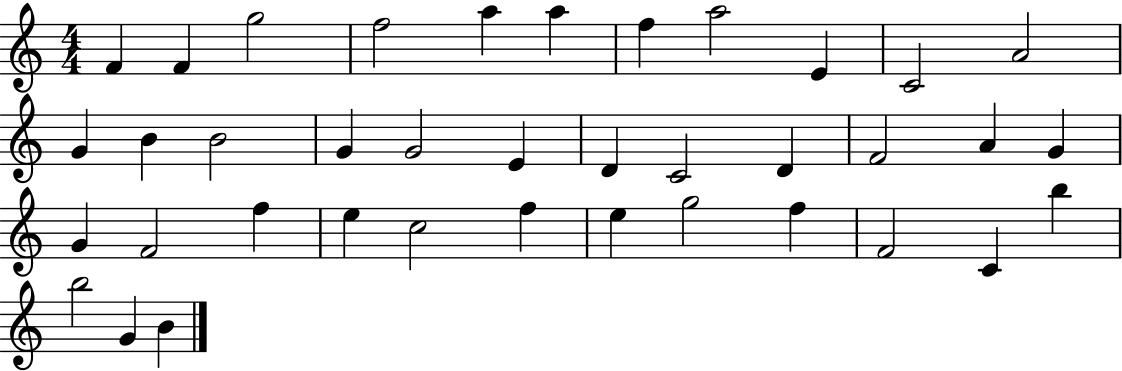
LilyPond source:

{
  \clef treble
  \numericTimeSignature
  \time 4/4
  \key c \major
  f'4 f'4 g''2 | f''2 a''4 a''4 | f''4 a''2 e'4 | c'2 a'2 | \break g'4 b'4 b'2 | g'4 g'2 e'4 | d'4 c'2 d'4 | f'2 a'4 g'4 | \break g'4 f'2 f''4 | e''4 c''2 f''4 | e''4 g''2 f''4 | f'2 c'4 b''4 | \break b''2 g'4 b'4 | \bar "|."
}